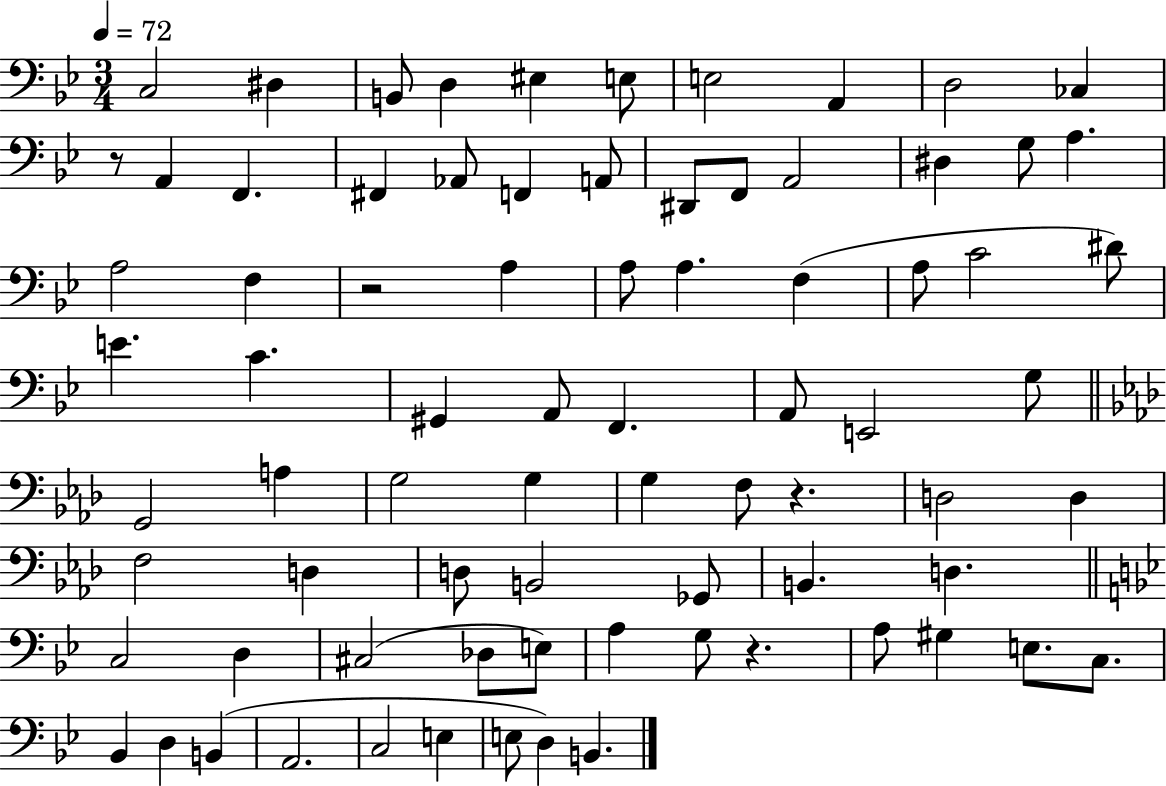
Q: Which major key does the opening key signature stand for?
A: Bb major